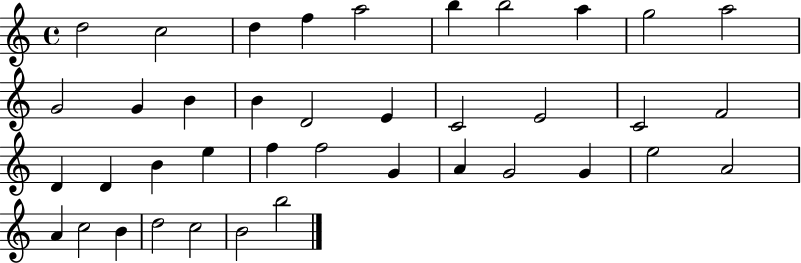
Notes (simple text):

D5/h C5/h D5/q F5/q A5/h B5/q B5/h A5/q G5/h A5/h G4/h G4/q B4/q B4/q D4/h E4/q C4/h E4/h C4/h F4/h D4/q D4/q B4/q E5/q F5/q F5/h G4/q A4/q G4/h G4/q E5/h A4/h A4/q C5/h B4/q D5/h C5/h B4/h B5/h